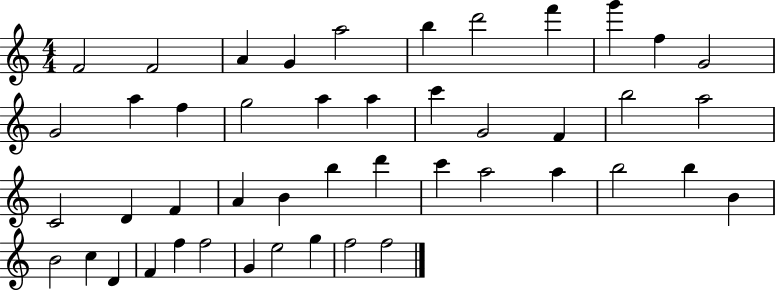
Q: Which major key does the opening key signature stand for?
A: C major